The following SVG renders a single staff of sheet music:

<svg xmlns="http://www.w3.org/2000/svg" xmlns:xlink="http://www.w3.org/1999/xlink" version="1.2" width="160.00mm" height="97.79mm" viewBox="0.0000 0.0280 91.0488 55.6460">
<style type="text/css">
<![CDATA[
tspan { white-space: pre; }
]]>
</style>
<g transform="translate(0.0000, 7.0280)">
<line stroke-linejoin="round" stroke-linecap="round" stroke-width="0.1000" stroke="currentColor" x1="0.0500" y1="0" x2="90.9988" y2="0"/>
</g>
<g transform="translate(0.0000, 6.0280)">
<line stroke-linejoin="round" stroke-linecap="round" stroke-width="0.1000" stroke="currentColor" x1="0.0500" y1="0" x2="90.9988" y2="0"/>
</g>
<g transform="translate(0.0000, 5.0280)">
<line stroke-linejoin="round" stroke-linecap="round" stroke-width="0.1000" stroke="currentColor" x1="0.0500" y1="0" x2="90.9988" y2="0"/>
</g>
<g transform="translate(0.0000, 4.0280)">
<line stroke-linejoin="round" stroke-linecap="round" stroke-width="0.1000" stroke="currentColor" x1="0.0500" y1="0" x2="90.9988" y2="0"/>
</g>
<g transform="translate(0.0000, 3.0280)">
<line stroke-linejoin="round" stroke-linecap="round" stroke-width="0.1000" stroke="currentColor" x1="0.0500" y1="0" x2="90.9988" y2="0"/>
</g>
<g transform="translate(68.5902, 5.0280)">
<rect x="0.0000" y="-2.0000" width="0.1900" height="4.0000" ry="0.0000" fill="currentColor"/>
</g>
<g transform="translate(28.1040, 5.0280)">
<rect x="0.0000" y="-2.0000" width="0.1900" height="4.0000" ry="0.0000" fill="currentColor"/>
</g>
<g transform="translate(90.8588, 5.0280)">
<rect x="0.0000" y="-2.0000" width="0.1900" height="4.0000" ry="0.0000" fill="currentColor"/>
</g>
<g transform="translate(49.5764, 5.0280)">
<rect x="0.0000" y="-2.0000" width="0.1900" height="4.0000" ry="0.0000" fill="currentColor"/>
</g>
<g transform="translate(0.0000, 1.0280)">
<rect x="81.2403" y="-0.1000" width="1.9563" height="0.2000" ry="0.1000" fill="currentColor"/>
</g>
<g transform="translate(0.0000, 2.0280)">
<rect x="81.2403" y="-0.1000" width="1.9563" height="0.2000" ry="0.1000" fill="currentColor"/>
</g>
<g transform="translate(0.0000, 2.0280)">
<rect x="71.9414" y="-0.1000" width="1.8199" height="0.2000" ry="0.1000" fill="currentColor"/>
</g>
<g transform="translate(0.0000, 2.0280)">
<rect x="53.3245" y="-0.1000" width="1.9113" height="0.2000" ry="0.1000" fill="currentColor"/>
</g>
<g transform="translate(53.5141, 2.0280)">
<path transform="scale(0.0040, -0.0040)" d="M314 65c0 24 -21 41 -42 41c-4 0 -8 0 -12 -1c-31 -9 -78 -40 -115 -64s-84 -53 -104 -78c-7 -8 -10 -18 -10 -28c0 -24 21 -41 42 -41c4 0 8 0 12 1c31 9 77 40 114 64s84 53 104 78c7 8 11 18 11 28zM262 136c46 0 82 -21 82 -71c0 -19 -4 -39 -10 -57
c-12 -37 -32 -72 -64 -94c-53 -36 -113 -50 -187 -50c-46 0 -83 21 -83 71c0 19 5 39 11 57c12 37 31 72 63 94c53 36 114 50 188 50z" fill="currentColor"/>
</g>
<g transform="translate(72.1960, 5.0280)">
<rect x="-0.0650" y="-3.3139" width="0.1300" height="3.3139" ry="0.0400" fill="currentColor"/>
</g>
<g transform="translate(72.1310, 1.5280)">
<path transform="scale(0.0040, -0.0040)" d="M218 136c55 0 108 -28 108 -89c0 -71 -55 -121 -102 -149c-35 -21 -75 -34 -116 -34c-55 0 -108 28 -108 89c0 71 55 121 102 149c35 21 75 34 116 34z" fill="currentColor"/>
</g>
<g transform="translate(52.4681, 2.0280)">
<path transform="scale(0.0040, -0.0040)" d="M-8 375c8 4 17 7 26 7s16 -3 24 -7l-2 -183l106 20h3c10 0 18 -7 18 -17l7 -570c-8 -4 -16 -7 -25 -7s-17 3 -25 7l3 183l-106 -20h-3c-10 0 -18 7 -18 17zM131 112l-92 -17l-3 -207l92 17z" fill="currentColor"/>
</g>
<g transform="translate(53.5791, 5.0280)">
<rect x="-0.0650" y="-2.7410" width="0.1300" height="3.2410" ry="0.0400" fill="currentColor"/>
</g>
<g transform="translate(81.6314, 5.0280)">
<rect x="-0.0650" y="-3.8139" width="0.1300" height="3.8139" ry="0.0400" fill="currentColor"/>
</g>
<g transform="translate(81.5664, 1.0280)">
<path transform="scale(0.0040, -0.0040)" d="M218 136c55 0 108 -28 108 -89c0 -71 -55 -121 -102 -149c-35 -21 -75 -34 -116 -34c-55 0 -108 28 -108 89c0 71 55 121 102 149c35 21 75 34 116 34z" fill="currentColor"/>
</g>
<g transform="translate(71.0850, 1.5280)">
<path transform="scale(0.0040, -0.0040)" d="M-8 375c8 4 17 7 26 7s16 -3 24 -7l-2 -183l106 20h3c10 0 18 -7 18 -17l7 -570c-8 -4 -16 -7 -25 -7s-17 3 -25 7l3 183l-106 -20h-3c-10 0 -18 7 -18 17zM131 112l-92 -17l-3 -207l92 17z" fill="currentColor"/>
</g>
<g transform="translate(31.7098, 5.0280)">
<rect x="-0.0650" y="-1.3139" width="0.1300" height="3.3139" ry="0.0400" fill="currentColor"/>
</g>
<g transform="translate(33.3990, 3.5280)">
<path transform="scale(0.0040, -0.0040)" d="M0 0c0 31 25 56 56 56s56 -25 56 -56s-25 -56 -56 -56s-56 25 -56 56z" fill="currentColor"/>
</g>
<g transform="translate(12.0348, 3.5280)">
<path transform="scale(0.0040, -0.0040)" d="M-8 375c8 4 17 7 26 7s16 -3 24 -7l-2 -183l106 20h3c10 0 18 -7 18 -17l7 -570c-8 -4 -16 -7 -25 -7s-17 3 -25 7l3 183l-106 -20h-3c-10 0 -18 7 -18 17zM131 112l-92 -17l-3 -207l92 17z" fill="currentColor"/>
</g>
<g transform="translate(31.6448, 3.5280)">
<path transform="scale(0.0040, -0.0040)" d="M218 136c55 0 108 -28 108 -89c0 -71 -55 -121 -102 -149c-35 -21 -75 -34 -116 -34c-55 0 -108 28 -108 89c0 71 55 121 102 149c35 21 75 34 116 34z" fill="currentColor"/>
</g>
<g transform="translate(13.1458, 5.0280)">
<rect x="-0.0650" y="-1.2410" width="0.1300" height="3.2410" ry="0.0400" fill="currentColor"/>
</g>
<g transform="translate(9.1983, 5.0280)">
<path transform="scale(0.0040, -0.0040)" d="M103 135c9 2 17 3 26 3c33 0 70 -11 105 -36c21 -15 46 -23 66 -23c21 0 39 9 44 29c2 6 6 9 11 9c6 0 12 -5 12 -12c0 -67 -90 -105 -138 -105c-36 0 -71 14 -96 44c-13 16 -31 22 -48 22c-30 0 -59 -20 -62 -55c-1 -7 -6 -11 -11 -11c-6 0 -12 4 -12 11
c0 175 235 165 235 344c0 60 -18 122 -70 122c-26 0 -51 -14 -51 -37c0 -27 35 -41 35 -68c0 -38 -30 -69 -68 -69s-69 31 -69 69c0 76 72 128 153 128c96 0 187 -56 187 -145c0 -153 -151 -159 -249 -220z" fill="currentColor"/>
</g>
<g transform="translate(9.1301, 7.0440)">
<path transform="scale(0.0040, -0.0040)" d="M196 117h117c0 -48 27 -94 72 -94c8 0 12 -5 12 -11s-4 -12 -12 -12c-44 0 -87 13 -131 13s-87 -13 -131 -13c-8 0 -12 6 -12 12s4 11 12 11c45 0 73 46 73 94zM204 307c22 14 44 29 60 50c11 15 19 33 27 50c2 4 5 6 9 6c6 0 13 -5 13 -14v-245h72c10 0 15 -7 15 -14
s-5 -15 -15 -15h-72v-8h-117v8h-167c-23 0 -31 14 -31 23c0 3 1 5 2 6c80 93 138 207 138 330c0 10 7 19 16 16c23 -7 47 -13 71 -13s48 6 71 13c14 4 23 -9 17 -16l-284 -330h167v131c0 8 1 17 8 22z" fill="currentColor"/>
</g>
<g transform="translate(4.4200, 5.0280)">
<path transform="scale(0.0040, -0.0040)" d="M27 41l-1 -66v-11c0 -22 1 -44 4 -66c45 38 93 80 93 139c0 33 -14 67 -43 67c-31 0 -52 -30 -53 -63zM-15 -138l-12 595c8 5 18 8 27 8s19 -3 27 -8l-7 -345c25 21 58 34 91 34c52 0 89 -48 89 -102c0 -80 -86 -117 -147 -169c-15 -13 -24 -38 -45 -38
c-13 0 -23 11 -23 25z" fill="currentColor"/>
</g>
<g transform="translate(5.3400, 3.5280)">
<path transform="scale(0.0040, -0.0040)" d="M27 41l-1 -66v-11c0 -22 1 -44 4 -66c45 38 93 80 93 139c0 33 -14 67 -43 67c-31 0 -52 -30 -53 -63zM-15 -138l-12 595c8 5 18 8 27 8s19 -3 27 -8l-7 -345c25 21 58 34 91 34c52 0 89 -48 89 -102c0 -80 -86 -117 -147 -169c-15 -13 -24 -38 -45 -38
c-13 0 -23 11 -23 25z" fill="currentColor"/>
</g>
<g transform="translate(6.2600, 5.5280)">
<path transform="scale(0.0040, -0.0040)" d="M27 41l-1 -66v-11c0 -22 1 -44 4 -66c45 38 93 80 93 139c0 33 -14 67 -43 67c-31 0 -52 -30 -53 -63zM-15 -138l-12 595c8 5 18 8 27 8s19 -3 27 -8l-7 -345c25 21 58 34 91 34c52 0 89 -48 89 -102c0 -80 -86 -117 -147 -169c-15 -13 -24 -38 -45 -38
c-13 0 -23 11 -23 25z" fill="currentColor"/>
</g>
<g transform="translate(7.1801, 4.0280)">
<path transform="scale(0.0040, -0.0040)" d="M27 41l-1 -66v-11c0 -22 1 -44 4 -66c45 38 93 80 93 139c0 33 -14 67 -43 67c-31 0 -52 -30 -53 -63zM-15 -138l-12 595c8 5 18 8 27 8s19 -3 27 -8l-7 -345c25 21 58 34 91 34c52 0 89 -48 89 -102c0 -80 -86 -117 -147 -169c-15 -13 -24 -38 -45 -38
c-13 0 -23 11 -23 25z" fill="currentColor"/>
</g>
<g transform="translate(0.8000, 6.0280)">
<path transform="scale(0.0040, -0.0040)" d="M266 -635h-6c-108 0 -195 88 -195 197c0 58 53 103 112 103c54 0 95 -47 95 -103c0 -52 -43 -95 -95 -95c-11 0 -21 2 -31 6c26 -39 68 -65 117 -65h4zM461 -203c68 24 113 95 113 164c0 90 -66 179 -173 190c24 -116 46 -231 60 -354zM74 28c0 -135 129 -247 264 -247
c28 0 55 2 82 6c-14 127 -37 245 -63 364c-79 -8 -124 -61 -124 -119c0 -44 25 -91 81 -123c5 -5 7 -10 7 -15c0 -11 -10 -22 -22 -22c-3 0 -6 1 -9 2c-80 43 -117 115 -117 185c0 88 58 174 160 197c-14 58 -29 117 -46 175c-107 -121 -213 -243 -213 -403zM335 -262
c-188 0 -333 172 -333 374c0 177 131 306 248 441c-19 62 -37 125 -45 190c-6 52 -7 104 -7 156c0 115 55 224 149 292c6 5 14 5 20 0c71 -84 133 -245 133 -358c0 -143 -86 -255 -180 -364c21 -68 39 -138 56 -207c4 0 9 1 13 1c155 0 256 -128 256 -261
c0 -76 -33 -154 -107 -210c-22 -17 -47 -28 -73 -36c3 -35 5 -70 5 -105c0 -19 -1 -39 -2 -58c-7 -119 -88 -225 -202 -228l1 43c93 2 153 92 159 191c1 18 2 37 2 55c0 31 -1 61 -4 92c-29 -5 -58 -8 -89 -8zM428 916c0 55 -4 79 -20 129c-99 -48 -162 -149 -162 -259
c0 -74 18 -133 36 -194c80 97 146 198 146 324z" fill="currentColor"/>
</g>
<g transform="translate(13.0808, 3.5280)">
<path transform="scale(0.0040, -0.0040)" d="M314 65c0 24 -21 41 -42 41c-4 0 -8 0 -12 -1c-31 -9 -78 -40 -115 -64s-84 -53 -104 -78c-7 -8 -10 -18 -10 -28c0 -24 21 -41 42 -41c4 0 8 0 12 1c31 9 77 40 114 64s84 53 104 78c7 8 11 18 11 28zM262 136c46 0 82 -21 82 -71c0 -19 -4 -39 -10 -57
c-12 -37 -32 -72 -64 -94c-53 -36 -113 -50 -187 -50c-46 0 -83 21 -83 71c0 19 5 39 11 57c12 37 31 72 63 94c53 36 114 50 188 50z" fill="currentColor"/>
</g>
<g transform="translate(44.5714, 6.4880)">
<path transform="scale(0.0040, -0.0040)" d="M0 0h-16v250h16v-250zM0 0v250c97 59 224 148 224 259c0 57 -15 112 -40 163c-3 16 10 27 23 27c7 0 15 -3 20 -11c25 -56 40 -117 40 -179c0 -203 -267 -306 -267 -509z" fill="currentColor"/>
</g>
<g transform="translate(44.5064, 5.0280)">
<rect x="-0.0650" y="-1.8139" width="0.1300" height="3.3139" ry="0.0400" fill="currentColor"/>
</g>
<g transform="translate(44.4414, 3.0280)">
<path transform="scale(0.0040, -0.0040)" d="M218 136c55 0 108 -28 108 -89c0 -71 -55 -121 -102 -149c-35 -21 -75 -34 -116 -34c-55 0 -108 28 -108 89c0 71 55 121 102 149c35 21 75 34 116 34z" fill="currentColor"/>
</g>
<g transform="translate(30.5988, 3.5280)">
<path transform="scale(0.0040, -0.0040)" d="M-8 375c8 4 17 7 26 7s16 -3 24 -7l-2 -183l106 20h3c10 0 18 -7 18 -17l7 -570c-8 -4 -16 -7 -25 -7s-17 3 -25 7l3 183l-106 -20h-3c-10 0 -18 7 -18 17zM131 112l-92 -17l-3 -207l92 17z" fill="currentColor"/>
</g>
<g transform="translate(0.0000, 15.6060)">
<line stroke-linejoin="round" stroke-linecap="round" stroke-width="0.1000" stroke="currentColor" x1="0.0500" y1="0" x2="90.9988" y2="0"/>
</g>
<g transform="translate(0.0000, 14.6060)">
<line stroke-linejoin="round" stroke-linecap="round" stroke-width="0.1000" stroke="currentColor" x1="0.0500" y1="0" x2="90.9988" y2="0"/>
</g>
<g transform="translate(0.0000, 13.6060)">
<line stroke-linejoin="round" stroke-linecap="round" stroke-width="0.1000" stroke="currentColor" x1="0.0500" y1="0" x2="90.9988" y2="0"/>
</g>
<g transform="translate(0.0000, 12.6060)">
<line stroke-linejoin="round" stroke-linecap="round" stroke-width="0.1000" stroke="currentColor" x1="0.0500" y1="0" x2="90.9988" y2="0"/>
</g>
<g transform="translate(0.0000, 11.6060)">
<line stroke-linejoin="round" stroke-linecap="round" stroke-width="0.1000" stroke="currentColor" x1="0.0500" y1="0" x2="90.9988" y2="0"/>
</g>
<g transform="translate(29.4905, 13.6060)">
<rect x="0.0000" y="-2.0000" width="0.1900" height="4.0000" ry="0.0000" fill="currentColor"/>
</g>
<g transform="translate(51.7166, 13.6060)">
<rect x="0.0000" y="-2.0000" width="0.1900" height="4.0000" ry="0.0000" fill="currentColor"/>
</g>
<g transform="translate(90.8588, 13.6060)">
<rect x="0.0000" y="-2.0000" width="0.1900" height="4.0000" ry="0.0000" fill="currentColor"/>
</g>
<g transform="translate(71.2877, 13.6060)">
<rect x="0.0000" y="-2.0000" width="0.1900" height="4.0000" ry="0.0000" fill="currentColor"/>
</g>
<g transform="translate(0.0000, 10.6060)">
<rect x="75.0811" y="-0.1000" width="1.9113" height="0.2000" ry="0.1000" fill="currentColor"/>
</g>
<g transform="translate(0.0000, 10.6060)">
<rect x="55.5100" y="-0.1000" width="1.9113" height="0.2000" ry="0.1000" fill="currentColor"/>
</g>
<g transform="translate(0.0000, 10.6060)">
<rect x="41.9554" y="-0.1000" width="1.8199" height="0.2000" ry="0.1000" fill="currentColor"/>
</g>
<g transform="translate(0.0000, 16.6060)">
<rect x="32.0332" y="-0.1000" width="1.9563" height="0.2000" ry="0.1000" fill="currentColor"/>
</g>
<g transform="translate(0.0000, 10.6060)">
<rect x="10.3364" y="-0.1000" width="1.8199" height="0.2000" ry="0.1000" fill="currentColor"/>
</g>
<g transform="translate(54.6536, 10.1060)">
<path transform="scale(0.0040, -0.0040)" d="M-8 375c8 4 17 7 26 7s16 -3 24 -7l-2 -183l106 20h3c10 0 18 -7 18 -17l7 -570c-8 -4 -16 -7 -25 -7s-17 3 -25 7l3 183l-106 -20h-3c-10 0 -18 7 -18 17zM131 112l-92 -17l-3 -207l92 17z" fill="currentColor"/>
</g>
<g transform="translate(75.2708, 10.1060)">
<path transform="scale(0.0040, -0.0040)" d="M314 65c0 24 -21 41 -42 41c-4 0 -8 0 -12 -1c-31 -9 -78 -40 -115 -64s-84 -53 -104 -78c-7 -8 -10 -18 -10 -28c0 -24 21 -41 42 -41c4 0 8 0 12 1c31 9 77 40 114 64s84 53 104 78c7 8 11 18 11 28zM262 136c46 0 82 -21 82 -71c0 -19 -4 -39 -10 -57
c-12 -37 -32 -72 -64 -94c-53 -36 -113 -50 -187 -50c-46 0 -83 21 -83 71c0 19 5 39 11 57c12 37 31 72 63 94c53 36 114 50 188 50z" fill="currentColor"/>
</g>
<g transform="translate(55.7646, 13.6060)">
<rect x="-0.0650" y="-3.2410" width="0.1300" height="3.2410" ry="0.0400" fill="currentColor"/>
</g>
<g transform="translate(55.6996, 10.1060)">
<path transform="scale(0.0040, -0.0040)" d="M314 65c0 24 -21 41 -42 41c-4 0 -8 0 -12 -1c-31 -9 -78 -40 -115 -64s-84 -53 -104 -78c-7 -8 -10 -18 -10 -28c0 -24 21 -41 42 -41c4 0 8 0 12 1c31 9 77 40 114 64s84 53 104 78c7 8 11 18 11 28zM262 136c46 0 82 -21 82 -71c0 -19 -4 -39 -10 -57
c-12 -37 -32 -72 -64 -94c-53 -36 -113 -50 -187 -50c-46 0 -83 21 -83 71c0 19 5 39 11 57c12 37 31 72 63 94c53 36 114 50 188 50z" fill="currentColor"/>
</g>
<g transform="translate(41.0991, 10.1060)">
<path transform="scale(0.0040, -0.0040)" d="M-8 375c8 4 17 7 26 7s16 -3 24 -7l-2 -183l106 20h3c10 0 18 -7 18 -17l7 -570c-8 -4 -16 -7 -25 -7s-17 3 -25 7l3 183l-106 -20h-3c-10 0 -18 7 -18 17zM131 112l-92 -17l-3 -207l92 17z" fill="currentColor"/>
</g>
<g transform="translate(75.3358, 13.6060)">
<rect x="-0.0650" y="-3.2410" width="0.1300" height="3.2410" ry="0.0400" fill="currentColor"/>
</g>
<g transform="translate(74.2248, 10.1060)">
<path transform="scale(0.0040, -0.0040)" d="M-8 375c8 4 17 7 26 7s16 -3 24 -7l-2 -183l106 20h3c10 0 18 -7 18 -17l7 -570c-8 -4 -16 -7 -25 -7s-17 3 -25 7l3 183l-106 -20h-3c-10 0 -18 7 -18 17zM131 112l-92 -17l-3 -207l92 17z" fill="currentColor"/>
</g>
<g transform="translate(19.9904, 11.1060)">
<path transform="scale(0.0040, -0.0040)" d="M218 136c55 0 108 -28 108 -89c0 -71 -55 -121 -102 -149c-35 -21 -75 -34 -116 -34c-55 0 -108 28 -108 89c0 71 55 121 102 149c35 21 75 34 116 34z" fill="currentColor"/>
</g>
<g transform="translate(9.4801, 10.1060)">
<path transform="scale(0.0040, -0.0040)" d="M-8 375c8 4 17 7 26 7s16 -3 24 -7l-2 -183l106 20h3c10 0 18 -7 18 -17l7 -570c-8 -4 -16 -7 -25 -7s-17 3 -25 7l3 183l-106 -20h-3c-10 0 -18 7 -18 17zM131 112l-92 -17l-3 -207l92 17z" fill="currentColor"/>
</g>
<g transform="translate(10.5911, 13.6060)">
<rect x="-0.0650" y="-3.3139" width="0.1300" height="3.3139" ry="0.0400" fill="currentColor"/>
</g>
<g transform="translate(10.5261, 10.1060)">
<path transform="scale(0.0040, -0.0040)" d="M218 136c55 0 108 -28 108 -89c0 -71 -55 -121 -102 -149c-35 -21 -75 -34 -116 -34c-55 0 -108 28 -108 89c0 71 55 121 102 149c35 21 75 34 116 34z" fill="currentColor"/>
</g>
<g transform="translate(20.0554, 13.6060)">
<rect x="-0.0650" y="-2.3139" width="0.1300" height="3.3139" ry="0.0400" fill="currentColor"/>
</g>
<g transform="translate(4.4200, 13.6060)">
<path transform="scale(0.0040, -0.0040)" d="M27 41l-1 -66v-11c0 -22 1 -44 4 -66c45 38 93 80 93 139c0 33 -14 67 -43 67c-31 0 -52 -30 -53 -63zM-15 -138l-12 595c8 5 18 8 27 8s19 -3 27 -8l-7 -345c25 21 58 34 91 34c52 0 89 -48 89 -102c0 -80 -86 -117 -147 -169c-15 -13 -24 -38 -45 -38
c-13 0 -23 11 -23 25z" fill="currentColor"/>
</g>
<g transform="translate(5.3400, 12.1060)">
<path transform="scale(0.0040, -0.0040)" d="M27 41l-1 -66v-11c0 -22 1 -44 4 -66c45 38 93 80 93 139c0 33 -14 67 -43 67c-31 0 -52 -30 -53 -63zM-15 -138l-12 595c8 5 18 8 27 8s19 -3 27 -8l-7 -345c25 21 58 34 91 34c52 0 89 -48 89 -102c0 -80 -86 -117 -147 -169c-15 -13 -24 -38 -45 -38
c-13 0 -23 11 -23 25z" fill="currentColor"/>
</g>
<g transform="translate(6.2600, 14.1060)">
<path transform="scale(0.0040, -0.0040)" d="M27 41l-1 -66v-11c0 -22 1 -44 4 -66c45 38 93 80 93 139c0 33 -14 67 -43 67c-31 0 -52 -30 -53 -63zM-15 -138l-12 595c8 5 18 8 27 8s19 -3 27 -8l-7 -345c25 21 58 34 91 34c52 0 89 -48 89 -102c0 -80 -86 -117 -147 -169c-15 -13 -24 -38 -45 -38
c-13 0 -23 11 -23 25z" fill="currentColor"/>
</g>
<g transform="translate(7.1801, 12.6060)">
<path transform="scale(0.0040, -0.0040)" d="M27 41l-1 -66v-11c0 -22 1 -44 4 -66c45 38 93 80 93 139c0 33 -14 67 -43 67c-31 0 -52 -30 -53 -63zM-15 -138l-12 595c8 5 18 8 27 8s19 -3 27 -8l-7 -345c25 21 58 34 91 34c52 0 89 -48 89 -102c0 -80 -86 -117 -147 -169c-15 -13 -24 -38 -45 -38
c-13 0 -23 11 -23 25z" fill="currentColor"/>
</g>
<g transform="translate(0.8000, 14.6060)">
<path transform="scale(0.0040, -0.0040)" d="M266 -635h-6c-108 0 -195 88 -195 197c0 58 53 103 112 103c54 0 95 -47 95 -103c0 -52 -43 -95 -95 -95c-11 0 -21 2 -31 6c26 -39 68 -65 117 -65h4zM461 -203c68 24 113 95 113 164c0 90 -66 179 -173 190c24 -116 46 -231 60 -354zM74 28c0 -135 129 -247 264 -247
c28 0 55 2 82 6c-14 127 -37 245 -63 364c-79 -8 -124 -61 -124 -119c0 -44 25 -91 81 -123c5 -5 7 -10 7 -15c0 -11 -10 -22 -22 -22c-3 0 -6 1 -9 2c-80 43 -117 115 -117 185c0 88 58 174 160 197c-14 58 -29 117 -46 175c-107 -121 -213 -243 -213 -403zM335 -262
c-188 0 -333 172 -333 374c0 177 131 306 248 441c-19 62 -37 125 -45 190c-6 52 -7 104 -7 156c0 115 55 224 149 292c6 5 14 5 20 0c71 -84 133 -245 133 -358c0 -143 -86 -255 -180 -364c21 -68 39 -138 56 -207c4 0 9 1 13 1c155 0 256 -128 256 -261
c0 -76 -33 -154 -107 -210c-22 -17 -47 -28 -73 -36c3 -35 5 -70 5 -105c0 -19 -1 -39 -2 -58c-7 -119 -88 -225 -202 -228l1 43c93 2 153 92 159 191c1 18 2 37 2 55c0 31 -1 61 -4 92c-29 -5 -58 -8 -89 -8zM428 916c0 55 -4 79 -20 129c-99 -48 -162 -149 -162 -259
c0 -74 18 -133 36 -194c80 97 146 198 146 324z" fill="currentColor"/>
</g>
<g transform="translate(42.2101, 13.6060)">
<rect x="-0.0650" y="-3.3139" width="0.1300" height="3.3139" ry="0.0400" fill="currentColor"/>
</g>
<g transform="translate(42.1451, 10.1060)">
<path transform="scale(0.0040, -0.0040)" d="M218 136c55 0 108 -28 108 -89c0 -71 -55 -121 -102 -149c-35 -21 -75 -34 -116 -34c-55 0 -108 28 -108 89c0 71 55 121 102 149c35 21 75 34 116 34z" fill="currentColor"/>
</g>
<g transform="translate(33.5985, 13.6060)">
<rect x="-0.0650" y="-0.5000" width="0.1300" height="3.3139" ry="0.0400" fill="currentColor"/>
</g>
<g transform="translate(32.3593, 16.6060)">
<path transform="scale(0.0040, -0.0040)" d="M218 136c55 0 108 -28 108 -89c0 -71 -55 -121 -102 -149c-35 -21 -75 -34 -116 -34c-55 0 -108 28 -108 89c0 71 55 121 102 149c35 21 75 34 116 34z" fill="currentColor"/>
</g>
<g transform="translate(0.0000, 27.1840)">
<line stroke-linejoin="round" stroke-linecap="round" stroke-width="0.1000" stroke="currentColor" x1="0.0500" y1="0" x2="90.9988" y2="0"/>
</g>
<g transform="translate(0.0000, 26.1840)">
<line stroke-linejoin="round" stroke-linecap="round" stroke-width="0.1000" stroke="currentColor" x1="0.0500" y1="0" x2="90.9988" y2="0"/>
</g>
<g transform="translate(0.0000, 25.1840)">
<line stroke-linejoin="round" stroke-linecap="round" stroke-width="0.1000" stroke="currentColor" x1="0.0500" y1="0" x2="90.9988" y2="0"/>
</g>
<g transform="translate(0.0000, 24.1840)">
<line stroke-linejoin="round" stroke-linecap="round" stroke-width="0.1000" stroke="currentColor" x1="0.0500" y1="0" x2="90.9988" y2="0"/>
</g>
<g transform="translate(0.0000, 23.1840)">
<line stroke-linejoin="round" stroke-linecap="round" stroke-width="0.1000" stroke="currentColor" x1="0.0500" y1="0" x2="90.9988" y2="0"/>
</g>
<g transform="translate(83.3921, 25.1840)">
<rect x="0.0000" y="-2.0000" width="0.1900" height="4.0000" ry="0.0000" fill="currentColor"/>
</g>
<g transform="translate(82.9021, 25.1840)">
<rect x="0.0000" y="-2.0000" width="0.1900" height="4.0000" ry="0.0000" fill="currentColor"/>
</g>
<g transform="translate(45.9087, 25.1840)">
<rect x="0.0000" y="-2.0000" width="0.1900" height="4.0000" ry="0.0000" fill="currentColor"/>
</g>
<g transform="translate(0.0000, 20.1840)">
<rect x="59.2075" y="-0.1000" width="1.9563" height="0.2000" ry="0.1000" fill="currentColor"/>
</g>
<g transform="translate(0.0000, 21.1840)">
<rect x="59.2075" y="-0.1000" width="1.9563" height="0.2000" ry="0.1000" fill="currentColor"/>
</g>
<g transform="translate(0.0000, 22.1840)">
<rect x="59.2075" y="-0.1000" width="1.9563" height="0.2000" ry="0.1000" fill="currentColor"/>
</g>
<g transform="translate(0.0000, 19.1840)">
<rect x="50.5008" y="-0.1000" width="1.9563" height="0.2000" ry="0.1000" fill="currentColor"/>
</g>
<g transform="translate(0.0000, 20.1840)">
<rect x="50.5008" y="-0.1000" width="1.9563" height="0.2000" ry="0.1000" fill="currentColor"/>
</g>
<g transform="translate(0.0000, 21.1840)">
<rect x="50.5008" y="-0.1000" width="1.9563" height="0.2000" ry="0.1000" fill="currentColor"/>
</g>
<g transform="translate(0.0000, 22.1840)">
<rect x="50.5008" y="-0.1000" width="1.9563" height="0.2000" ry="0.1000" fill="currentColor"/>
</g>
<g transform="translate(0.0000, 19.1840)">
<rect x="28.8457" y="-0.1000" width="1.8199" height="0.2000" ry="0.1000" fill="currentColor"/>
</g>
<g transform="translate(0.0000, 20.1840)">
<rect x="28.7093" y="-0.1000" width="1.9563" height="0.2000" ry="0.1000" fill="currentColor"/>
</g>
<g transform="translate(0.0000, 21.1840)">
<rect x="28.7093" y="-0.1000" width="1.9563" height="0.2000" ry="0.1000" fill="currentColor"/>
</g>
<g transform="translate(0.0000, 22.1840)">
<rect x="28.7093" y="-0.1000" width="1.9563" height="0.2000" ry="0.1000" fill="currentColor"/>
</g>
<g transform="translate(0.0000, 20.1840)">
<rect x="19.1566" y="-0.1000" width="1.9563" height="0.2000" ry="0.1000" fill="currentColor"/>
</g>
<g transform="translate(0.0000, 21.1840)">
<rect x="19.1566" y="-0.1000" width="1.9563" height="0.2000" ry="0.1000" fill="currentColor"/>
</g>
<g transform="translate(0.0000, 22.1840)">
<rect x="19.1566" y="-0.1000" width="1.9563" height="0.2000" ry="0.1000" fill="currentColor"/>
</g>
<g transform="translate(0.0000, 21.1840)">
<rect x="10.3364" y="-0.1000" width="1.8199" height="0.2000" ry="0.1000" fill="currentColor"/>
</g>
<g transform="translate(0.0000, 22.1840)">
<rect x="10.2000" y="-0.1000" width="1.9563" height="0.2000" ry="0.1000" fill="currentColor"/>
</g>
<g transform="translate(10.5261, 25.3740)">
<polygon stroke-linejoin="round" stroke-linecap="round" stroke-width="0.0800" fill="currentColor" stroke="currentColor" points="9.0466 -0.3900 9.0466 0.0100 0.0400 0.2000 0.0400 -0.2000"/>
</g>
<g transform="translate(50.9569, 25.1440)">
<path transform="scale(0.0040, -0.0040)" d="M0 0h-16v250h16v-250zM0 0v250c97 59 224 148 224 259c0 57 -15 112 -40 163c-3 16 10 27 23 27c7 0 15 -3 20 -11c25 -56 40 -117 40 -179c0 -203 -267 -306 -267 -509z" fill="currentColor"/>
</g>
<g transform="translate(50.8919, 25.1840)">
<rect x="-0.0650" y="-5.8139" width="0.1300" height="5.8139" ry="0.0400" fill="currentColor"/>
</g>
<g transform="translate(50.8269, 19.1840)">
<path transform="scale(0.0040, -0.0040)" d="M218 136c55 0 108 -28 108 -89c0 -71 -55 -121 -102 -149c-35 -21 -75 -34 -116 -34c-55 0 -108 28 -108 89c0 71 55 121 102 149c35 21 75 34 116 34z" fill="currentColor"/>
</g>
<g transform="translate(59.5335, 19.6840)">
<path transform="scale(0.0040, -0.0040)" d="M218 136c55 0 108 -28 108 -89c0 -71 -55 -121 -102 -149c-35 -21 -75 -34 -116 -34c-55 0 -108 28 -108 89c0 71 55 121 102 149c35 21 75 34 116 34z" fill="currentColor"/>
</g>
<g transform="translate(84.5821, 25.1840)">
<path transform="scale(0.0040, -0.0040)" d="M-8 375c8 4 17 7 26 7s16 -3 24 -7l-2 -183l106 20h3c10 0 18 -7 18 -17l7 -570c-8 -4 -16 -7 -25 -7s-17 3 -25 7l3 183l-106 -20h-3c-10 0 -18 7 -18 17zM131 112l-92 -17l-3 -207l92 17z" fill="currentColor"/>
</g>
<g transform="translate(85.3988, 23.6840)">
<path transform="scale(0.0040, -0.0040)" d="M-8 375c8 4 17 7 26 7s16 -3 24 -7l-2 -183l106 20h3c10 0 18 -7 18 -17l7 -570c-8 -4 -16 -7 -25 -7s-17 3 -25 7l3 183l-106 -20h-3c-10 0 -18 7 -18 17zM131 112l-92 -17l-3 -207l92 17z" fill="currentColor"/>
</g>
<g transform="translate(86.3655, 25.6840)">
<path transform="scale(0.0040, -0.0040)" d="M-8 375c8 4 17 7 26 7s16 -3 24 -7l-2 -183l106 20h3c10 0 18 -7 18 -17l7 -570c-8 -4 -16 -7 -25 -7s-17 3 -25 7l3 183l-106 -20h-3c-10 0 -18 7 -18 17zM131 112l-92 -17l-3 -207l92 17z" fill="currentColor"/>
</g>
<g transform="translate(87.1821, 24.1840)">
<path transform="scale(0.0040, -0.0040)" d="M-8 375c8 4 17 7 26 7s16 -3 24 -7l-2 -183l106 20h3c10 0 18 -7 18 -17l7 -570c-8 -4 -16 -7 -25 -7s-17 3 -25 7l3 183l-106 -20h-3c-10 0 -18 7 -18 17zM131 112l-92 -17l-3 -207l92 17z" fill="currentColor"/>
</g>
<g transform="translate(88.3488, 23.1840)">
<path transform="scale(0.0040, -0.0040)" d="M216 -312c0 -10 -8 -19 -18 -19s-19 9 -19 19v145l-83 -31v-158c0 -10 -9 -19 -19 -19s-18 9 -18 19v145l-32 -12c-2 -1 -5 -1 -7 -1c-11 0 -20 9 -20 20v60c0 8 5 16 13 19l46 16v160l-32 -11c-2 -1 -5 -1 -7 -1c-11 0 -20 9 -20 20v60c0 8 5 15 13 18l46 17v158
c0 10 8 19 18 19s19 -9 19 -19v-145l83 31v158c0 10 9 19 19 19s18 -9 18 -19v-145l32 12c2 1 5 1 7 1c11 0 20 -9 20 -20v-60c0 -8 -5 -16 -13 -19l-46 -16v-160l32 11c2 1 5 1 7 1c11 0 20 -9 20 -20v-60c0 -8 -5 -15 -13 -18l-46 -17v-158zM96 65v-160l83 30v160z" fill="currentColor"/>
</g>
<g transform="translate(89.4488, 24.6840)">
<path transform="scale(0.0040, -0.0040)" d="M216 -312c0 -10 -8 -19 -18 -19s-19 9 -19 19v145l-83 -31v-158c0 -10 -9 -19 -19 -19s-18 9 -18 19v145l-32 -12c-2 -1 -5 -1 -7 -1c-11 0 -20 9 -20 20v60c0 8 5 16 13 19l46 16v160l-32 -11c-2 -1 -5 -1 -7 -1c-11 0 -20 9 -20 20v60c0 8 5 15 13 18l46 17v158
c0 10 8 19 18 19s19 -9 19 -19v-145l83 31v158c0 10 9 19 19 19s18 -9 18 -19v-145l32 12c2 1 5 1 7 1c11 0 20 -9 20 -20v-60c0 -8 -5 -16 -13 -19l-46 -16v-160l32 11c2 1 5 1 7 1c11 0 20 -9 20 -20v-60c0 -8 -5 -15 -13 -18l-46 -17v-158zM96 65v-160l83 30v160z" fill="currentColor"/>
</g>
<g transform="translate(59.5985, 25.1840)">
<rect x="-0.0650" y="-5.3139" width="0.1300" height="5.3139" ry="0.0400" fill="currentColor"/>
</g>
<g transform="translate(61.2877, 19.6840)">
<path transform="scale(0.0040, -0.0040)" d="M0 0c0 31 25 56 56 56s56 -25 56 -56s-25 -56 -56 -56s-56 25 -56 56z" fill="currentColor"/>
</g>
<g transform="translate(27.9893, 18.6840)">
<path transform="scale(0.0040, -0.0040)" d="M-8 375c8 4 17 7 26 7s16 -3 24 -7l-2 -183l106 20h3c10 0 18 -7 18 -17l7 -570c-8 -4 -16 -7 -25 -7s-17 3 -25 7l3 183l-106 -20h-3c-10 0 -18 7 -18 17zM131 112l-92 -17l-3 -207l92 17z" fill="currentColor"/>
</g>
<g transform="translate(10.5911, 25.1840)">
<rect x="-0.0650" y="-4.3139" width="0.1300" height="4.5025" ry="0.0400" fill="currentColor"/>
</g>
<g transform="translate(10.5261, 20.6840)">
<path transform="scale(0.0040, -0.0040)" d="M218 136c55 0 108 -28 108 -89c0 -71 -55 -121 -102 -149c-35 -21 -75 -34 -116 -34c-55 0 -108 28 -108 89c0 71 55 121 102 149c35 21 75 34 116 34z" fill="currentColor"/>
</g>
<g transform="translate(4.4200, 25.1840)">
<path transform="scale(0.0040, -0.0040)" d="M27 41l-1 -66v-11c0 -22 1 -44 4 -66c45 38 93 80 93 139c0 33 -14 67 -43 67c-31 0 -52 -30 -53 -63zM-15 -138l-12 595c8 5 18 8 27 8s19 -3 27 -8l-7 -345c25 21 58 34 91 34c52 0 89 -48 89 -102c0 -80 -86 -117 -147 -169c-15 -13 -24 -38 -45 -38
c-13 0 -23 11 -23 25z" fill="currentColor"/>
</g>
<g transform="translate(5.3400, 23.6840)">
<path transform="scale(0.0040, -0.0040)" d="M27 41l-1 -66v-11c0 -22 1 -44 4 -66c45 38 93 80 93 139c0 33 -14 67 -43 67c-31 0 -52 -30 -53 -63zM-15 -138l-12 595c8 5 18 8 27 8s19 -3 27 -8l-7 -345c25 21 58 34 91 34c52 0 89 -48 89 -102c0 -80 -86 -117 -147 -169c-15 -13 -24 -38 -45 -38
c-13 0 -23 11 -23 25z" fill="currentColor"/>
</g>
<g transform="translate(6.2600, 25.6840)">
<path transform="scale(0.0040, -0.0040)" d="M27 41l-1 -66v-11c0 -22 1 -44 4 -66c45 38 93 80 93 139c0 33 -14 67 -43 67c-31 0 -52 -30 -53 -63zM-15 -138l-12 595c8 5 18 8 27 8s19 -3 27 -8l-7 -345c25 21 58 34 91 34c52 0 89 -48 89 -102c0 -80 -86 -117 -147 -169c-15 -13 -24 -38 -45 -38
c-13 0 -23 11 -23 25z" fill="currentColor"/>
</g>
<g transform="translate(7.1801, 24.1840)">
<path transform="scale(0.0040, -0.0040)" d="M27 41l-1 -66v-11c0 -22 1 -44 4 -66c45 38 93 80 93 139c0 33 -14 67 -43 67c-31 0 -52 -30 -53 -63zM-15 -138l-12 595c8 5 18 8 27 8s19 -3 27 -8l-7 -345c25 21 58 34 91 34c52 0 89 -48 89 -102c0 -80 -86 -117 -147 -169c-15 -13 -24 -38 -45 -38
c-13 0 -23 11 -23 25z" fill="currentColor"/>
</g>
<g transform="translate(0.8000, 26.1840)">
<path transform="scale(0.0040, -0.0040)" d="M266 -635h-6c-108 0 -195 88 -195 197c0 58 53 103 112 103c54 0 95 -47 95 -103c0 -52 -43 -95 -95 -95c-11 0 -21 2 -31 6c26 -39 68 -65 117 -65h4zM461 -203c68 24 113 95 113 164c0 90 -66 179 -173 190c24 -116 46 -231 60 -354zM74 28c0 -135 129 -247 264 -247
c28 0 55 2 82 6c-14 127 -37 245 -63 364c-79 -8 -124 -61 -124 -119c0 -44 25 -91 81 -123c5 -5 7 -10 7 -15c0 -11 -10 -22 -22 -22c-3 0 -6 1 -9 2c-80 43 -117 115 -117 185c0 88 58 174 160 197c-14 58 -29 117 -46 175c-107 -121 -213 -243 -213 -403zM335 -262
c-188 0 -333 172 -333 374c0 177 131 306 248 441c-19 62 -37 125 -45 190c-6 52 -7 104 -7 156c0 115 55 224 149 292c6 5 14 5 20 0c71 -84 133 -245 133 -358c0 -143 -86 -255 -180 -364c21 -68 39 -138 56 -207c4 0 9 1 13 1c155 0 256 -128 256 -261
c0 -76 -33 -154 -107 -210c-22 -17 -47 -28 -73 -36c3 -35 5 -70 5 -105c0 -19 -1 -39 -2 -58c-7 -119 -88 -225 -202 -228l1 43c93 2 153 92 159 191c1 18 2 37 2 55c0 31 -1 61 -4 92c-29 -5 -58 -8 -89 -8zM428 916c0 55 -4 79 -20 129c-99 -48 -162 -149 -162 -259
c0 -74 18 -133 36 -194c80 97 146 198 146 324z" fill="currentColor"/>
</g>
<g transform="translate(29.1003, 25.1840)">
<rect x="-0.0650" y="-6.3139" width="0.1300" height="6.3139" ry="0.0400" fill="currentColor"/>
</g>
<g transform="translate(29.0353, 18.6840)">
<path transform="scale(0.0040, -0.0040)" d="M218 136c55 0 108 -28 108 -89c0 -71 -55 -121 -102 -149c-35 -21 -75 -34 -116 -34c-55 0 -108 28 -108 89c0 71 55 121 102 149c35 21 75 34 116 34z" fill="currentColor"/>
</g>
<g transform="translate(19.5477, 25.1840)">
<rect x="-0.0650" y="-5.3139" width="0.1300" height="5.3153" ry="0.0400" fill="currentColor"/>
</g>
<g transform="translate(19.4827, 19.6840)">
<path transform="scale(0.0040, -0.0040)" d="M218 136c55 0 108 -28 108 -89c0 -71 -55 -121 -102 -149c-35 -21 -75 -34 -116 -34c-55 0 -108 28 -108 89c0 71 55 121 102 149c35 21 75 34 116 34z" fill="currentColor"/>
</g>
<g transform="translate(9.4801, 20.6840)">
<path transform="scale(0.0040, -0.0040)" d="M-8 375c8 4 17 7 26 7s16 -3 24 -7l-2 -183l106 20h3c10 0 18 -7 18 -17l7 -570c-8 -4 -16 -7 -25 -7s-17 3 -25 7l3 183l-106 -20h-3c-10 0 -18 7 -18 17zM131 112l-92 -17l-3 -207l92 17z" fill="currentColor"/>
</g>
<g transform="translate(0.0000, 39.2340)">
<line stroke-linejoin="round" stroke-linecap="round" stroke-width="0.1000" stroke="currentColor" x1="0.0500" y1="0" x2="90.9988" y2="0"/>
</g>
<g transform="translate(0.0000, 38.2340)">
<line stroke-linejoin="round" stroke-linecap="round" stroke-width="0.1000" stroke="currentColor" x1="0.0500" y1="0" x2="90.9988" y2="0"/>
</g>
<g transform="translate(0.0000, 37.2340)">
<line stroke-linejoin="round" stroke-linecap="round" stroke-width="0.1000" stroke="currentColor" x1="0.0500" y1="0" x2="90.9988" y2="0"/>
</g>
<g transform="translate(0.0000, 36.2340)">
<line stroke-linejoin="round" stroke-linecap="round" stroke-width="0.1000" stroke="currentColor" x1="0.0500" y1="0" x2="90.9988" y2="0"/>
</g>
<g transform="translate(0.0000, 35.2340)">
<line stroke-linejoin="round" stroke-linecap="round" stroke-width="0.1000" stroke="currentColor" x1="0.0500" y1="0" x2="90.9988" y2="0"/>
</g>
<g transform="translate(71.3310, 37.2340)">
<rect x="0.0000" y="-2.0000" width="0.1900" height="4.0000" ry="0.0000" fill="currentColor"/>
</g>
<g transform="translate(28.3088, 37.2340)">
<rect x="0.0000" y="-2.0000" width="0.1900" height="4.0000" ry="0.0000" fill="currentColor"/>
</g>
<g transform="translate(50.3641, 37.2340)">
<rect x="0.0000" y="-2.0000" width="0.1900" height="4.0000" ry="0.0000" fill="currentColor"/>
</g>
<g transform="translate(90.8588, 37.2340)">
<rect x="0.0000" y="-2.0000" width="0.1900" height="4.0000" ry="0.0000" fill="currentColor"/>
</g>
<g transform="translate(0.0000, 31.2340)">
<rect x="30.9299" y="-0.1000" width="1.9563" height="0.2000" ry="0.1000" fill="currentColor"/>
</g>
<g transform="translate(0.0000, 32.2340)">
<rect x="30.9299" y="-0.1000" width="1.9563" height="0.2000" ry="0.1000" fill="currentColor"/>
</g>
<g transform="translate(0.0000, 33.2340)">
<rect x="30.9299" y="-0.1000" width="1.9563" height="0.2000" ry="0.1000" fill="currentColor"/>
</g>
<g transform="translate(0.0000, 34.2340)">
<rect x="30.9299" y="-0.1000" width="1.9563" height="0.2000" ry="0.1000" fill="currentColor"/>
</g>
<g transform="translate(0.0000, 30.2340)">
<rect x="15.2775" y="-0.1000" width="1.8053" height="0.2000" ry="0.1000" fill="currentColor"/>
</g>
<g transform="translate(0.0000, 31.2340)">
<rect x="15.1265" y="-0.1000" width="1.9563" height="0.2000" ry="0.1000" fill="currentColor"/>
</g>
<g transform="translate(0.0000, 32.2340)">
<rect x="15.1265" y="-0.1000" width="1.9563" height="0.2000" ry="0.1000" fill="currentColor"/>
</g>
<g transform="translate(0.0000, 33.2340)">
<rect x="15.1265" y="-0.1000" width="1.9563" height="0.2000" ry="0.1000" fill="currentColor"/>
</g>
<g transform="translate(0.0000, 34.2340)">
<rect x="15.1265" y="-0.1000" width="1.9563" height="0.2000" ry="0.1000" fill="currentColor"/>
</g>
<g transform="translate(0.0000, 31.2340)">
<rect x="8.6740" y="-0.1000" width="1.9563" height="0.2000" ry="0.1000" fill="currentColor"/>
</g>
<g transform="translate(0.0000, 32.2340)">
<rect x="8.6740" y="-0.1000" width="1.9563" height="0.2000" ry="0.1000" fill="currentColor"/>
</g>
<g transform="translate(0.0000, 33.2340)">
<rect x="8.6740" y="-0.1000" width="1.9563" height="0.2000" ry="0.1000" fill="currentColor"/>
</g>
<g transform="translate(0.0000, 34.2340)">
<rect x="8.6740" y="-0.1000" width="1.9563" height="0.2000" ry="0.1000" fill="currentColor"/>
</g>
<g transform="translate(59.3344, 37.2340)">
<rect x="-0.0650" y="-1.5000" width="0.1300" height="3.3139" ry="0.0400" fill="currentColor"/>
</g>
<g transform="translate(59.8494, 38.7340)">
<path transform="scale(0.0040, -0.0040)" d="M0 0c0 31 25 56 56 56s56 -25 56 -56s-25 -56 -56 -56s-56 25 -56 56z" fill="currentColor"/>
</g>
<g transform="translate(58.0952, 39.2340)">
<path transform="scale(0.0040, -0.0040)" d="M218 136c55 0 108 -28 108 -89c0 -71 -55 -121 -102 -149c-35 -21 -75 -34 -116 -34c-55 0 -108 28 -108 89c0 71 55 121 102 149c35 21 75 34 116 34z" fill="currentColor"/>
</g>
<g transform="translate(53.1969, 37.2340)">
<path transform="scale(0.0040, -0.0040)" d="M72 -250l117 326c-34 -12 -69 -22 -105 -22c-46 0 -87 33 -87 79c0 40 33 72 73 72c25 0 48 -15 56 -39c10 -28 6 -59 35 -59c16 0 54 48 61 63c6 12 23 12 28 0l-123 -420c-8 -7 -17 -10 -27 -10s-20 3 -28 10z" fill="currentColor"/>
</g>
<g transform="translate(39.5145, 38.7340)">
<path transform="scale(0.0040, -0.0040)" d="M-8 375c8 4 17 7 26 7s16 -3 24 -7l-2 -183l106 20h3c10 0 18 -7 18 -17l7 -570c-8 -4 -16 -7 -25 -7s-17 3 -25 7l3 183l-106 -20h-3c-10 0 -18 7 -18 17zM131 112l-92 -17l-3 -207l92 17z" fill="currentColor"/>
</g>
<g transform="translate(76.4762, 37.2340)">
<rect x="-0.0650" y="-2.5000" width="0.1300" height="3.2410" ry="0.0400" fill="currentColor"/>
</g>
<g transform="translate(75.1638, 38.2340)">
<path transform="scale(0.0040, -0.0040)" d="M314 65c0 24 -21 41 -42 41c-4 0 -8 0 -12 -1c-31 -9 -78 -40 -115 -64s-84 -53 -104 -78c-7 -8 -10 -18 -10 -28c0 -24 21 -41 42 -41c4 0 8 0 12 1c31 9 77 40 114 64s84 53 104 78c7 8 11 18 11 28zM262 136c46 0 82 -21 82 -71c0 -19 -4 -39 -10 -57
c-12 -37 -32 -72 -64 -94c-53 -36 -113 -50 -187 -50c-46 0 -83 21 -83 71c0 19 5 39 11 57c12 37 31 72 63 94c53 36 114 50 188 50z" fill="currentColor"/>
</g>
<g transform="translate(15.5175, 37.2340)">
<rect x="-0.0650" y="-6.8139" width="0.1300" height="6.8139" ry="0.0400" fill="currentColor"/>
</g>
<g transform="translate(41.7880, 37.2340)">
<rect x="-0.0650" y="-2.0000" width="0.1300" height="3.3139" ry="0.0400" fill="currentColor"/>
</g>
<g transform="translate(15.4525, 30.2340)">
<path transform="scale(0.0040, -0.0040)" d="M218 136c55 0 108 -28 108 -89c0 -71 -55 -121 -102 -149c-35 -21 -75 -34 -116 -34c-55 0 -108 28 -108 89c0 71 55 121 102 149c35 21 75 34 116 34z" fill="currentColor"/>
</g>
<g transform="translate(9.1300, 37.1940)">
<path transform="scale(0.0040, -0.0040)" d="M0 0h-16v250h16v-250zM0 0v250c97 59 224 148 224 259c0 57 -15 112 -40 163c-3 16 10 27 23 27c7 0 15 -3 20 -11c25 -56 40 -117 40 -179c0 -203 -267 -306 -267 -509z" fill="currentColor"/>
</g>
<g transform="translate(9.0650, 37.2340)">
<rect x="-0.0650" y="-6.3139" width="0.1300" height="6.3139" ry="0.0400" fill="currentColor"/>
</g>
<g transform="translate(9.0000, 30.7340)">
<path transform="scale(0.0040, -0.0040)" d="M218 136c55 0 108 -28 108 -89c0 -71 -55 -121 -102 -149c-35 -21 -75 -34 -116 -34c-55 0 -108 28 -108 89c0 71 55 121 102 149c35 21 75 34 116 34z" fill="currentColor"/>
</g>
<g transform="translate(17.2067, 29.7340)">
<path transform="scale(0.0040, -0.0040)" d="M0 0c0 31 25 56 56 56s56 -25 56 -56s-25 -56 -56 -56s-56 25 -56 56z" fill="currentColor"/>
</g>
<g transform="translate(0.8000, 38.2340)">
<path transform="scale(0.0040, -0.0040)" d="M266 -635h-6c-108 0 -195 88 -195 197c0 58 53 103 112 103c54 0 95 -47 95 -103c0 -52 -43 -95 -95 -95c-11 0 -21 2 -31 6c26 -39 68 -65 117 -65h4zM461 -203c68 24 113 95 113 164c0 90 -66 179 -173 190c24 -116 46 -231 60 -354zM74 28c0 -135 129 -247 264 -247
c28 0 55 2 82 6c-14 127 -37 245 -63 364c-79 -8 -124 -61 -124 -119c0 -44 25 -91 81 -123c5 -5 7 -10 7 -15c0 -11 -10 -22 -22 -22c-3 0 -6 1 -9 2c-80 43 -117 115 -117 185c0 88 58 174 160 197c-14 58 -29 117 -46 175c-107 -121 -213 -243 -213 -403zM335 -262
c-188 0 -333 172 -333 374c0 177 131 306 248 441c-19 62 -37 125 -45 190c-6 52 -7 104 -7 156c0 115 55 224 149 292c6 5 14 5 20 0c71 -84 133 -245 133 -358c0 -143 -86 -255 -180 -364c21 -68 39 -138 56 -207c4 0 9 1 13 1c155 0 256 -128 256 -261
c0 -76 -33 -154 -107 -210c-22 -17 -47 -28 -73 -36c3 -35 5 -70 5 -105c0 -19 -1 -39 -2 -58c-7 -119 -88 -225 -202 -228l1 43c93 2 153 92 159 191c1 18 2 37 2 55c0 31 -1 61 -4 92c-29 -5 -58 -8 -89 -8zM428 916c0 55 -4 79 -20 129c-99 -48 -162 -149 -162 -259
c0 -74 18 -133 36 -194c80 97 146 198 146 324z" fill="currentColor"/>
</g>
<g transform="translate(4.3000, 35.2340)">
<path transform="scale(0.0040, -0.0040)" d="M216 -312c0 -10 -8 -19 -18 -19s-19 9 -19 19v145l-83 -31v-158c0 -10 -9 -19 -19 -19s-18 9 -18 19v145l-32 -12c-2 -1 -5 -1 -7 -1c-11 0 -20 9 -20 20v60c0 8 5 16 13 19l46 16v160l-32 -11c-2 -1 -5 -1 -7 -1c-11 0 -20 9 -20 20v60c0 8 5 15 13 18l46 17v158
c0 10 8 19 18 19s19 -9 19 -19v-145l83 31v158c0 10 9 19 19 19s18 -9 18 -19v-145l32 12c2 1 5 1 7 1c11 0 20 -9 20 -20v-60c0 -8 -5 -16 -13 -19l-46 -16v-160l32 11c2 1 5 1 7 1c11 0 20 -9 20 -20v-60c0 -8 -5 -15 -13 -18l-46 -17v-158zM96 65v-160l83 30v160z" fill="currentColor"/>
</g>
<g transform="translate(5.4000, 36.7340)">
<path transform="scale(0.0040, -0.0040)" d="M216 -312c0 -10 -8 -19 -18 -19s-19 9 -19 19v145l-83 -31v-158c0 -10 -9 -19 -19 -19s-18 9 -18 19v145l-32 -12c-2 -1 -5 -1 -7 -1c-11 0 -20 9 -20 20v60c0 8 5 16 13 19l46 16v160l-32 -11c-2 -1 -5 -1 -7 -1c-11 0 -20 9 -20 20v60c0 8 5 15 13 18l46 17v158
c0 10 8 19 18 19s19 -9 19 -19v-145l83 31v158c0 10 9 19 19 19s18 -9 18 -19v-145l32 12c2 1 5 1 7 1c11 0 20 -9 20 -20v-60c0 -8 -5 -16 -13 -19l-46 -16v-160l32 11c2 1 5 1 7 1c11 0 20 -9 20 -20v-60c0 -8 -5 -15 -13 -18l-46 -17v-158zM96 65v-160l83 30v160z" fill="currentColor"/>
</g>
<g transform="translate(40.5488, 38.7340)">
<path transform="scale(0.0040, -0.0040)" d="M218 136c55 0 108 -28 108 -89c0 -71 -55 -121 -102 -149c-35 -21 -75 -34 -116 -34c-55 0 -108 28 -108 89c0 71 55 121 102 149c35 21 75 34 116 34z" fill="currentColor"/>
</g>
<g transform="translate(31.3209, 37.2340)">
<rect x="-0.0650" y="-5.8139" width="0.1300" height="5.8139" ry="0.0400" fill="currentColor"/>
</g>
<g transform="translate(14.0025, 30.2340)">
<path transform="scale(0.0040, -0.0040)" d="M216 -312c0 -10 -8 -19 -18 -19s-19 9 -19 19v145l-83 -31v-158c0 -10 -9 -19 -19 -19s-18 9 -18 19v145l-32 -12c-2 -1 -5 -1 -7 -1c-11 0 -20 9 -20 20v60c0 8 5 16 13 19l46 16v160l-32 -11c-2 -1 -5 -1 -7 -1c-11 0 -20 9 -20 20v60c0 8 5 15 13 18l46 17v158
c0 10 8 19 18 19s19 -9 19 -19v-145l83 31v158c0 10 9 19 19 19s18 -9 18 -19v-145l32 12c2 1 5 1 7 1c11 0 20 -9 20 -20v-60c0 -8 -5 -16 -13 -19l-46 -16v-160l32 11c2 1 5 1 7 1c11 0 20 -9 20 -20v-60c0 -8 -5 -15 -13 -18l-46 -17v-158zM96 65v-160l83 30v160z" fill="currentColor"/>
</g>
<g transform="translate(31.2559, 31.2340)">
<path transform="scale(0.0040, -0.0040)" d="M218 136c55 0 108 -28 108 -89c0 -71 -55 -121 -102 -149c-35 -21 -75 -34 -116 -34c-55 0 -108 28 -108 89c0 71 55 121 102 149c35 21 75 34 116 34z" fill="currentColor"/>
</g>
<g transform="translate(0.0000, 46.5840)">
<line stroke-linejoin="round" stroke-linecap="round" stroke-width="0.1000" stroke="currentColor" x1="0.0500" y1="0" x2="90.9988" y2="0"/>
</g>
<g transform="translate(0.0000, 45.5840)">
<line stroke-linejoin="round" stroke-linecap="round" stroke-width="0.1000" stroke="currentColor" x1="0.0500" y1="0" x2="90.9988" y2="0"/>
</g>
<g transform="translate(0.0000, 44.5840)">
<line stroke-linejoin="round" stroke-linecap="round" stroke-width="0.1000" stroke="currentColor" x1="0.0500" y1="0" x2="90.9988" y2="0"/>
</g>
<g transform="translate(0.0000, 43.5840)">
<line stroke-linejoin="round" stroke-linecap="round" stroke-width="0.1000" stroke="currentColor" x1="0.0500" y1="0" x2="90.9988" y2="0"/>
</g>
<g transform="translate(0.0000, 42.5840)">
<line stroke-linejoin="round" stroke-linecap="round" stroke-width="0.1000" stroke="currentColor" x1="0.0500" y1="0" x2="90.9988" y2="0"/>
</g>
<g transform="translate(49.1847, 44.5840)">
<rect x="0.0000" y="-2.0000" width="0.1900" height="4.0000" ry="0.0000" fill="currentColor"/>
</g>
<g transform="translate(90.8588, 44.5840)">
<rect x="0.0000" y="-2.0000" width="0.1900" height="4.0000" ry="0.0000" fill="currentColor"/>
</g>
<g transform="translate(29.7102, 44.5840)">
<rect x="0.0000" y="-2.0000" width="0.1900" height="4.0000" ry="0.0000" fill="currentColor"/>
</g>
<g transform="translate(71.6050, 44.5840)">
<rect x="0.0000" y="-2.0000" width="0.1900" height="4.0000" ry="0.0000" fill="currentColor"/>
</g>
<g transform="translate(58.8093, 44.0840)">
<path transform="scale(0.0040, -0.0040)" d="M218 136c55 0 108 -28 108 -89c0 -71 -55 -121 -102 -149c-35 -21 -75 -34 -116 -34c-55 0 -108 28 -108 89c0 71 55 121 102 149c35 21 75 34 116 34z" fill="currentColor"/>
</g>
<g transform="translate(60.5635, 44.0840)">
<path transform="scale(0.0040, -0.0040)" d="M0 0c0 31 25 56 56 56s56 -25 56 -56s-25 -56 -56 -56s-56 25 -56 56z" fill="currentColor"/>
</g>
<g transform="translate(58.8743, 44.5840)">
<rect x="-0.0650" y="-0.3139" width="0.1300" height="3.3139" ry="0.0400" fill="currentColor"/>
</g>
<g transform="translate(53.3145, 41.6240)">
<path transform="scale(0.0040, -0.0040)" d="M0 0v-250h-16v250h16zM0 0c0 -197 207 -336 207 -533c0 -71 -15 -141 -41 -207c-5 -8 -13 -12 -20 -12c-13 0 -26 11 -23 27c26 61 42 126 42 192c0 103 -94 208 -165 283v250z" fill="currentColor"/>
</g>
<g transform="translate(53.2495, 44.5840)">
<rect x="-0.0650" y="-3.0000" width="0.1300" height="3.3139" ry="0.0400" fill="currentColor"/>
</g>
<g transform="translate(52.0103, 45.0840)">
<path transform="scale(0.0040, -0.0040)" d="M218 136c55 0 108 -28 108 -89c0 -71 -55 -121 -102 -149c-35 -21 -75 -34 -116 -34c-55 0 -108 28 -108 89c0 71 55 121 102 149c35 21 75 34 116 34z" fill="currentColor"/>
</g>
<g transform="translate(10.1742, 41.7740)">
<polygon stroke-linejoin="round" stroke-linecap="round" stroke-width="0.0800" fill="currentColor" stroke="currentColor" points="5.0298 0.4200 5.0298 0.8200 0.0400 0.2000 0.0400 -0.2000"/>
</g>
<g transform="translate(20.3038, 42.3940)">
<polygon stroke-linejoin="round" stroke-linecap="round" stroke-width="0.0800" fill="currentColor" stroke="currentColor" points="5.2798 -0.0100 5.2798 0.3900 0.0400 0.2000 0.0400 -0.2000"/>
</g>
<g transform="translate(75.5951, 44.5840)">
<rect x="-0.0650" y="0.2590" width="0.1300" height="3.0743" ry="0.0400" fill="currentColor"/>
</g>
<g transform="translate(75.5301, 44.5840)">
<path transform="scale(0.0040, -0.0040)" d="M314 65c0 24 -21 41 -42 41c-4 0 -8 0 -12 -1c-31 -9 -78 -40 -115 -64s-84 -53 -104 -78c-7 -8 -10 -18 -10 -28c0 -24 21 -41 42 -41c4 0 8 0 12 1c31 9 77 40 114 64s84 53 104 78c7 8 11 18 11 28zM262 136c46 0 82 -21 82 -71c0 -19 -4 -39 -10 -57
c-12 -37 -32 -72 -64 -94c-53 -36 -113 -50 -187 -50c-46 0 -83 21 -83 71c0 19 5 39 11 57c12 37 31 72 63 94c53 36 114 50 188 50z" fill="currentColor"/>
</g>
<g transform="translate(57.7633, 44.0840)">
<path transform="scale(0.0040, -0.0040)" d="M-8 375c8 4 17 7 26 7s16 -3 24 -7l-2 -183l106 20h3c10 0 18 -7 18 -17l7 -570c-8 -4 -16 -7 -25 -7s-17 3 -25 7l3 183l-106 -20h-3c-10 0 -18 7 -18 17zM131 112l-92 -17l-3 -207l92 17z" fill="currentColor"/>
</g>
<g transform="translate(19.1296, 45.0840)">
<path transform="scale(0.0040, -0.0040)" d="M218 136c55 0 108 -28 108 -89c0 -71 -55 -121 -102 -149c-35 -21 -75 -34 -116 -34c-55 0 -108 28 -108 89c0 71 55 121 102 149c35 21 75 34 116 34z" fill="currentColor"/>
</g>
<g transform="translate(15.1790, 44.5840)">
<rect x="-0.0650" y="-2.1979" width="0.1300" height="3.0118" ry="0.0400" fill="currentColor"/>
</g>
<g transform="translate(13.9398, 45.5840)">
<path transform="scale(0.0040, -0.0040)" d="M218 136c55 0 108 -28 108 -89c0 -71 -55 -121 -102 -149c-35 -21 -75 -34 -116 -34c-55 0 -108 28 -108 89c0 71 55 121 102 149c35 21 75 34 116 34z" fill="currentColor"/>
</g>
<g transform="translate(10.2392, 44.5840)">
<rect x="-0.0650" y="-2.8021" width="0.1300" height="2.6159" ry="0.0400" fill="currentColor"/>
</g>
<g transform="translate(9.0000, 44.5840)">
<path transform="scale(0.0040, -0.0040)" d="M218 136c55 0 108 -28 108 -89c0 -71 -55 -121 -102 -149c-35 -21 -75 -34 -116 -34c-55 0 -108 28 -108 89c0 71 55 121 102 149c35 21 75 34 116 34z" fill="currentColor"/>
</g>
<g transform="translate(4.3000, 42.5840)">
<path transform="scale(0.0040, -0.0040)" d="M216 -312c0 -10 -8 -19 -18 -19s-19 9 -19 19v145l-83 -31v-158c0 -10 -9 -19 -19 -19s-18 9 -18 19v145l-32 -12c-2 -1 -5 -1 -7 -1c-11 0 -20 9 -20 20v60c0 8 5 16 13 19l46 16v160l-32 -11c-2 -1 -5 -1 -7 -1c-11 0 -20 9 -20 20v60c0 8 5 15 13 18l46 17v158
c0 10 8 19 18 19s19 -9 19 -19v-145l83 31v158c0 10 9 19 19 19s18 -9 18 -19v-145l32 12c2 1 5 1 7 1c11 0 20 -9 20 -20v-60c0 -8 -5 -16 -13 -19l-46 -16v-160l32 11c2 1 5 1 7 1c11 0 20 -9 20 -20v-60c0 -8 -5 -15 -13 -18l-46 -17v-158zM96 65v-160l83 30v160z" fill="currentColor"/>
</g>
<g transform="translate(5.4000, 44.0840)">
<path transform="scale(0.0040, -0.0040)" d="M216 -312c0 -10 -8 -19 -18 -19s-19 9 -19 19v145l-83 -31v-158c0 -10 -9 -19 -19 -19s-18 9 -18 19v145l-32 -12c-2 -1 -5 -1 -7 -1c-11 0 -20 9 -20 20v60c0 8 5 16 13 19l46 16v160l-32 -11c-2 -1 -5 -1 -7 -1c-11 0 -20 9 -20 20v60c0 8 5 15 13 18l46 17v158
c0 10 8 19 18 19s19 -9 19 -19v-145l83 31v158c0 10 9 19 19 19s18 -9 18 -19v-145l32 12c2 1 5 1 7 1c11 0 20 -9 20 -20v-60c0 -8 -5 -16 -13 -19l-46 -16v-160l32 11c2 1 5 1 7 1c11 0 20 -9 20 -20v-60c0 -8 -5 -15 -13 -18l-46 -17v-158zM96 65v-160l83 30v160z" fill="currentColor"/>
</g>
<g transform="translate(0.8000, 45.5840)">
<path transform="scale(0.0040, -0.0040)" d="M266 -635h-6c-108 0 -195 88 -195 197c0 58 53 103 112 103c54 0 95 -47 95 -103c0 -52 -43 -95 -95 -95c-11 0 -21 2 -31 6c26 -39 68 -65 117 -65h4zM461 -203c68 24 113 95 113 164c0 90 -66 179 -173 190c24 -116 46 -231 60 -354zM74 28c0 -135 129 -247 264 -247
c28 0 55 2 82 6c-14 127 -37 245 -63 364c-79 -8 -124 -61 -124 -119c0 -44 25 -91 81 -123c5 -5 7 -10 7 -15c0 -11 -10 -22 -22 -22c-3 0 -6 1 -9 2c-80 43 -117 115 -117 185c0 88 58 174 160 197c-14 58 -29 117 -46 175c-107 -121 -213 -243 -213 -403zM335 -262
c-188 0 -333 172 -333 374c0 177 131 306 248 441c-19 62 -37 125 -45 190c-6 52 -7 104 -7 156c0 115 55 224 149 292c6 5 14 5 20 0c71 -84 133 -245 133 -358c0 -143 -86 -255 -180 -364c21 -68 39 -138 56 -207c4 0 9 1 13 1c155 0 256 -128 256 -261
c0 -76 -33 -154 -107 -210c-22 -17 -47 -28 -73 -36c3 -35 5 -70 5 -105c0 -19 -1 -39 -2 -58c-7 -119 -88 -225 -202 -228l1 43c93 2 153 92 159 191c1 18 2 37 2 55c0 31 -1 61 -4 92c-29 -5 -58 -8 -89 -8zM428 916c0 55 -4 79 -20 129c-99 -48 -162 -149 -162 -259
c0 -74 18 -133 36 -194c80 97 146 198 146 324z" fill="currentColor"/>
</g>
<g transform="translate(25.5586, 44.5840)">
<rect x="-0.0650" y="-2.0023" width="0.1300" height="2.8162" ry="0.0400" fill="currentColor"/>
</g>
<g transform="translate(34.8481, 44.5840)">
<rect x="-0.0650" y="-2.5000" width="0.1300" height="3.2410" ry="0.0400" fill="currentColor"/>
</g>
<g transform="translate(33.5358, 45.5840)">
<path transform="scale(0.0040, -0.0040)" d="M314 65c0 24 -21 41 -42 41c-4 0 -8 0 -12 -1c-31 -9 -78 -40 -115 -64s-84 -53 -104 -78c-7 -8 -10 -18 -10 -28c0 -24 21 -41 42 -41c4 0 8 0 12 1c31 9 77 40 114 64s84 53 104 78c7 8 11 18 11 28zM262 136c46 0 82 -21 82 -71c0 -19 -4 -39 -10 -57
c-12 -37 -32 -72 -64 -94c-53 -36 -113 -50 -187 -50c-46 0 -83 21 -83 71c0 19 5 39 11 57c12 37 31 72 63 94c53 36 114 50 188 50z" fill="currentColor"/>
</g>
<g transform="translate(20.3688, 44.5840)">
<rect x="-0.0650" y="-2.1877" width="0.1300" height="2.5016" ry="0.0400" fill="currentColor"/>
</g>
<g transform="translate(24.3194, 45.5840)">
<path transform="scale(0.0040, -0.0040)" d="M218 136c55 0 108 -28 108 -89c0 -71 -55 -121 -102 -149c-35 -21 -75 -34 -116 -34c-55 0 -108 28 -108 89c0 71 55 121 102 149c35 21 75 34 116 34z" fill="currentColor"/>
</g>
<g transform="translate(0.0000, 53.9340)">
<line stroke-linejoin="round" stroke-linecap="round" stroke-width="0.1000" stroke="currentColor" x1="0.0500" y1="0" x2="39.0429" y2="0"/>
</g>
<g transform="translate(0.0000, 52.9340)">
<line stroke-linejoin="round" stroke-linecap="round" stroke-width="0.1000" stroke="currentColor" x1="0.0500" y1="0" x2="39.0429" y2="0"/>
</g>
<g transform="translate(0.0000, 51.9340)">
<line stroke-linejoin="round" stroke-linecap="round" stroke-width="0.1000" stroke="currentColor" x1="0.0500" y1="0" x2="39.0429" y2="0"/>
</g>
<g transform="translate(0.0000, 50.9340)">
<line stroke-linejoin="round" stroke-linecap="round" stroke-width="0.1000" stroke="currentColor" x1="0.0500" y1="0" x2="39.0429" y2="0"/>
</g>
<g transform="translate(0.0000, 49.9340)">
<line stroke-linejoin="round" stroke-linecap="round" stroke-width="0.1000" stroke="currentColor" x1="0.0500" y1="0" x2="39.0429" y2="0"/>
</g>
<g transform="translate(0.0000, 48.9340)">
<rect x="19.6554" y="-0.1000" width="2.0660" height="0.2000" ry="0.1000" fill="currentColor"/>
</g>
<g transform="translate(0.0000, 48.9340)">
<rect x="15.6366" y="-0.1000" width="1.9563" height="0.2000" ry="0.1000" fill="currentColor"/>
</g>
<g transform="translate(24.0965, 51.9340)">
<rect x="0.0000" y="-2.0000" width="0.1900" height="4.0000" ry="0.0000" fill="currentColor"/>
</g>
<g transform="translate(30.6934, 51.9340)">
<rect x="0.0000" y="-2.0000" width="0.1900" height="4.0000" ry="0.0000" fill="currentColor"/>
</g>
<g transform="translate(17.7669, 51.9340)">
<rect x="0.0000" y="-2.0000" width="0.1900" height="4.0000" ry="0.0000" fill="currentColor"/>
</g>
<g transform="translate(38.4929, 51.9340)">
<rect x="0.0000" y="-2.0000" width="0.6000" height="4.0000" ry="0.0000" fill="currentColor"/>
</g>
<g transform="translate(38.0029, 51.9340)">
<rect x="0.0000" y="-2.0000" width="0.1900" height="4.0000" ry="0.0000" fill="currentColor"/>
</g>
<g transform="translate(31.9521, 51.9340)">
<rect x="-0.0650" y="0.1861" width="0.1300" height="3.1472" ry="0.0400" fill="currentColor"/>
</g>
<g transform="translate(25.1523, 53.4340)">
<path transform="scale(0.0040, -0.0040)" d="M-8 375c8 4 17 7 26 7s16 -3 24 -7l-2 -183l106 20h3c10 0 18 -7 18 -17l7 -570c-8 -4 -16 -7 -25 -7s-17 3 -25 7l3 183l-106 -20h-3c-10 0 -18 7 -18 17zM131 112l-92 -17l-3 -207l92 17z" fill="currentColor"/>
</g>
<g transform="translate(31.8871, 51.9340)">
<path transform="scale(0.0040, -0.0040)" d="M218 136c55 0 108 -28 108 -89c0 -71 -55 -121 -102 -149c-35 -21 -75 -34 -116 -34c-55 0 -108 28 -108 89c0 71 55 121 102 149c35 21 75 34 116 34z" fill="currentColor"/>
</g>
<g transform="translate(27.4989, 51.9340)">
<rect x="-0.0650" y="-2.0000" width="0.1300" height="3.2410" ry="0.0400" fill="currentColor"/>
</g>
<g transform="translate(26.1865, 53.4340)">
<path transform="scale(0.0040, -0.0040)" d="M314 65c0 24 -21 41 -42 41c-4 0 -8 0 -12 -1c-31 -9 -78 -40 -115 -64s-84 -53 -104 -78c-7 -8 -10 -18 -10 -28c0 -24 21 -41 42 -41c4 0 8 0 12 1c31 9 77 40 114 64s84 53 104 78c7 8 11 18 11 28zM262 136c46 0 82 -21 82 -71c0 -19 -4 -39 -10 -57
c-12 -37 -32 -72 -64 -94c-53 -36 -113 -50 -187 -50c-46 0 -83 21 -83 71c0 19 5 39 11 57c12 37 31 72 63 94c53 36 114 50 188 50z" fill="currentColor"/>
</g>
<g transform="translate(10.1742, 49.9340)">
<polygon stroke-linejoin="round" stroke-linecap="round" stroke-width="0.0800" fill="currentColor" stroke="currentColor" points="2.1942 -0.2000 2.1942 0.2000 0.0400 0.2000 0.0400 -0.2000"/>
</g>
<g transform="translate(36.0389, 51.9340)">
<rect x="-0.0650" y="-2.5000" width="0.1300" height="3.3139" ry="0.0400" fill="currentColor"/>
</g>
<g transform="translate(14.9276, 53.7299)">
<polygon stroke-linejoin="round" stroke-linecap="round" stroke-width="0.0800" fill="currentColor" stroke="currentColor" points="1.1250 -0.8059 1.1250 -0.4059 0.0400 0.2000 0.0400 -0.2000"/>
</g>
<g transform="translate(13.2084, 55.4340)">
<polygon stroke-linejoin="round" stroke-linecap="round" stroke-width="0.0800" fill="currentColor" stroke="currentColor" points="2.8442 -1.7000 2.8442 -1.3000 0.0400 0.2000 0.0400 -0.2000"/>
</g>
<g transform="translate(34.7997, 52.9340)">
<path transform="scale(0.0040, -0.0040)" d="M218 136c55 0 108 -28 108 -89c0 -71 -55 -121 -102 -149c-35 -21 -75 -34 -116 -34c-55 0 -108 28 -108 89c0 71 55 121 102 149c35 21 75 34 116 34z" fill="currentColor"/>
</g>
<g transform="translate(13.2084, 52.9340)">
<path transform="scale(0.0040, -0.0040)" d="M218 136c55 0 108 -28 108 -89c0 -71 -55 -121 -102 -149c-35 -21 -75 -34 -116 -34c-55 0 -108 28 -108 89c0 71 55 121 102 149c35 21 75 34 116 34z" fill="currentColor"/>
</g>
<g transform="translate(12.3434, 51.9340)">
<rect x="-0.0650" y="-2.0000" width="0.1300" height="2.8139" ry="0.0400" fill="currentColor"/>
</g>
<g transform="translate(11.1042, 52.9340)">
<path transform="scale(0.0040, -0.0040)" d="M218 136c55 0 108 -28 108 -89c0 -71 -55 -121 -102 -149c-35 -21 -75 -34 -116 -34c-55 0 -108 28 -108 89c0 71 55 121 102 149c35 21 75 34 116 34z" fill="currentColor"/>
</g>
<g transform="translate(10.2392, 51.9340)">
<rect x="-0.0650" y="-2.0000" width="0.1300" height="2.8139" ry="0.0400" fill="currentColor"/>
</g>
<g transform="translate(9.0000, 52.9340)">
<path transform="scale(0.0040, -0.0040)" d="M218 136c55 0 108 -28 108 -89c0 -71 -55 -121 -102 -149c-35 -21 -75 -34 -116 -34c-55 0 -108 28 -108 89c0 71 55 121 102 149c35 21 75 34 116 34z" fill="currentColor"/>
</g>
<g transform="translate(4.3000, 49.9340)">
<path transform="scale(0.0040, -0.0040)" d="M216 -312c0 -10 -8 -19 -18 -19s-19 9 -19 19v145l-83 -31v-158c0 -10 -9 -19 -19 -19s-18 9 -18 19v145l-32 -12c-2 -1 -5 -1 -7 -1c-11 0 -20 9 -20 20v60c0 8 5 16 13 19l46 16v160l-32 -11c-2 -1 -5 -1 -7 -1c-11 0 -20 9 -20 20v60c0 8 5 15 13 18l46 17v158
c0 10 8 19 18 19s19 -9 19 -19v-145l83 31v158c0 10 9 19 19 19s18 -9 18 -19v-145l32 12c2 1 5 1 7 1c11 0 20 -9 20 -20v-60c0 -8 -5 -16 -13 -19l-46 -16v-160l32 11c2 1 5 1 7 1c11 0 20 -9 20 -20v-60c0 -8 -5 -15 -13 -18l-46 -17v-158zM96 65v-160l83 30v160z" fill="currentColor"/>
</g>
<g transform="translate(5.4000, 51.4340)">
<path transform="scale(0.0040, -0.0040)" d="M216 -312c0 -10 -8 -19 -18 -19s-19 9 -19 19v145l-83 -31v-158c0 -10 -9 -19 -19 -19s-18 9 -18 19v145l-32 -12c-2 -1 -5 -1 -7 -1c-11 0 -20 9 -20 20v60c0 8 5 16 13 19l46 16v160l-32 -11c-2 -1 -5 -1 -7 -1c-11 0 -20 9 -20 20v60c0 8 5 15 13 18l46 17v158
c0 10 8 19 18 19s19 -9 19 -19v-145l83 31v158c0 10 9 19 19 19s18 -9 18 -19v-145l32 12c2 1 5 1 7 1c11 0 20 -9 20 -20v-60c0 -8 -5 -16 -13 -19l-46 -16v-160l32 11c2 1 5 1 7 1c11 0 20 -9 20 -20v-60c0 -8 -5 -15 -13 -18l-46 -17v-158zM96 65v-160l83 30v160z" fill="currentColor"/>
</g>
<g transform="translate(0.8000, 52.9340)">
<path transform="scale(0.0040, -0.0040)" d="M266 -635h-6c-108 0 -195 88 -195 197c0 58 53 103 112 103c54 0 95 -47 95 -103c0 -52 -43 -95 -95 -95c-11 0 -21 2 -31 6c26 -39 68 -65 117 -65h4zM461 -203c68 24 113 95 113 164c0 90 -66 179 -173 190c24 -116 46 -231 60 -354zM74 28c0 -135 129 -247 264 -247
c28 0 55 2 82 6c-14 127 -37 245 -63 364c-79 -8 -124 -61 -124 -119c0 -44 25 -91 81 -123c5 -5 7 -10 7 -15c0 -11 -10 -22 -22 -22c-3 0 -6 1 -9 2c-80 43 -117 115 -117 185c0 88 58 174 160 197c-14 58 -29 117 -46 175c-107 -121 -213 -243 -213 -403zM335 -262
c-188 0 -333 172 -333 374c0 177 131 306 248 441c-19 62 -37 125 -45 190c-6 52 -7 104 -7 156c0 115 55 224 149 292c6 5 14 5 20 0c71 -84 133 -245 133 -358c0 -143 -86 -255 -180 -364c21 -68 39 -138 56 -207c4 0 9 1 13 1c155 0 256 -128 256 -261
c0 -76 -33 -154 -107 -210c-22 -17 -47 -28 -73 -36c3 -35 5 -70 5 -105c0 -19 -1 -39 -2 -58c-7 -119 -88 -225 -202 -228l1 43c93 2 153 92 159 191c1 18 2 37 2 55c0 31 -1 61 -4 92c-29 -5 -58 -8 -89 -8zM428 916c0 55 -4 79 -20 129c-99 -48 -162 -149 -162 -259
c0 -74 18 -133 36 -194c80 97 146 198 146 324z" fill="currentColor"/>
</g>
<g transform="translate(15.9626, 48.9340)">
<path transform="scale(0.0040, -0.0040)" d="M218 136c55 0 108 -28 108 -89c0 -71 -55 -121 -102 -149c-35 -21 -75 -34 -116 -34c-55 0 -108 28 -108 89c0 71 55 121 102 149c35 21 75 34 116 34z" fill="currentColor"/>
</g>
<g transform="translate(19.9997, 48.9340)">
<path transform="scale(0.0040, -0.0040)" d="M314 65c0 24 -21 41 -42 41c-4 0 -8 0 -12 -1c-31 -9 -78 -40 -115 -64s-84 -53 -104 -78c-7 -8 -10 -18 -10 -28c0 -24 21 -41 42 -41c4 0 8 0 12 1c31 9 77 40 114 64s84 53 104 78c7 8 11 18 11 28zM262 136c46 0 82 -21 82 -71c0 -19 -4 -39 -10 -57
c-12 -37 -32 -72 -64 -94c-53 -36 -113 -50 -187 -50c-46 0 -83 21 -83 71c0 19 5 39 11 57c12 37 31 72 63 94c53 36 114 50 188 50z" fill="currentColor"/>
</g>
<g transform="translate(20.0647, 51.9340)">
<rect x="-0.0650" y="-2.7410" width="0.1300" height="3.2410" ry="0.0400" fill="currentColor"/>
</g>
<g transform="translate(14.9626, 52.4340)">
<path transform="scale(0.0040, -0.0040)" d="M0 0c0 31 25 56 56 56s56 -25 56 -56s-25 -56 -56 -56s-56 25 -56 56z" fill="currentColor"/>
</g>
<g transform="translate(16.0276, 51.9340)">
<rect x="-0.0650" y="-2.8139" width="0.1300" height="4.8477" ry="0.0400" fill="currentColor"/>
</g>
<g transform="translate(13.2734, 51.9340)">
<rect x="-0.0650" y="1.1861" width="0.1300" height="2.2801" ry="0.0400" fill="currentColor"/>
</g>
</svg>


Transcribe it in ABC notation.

X:1
T:
M:2/4
L:1/8
K:Ab
=e4 | =e3 f | =a4 | =b2 c'2 |
=b2 g2 | C2 =b2 | =b4 | =b4 |
=d' f' =a'2 | g' f'3 ||
K:Bm
a' ^b'3 | g'2 =F2 | z E3 | G4 |
B G A G | G4 | A =c3 | B4 |
G G G3/2 a/2 | a4 | =F4 | B2 G2 |]